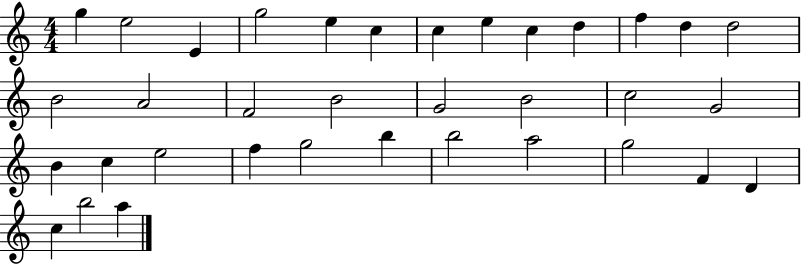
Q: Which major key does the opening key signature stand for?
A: C major